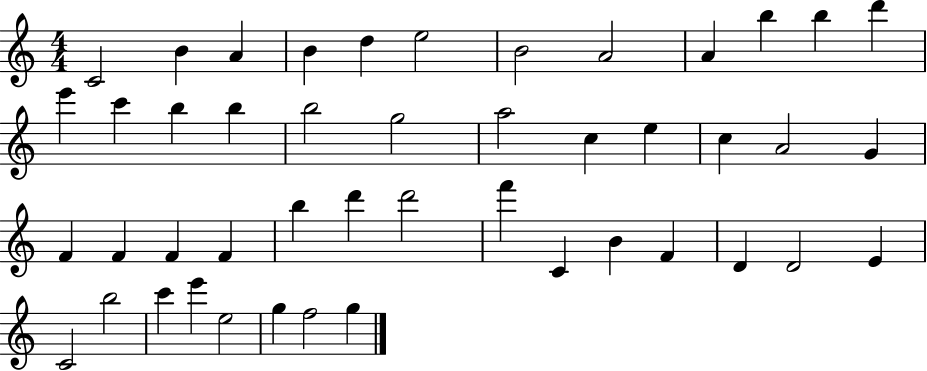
X:1
T:
M:4/4
L:1/8
K:C
C4 B2 A2 | B2 d2 e4 | B4 A4 | A2 b2 b2 d'2 |
e'2 c'2 b2 b2 | b4 g4 | a4 c2 e2 | c2 A4 G2 |
F2 F2 F2 F2 | b2 d'2 d'4 | f'2 C2 B2 F2 | D2 D4 E2 |
C4 b4 | c'2 e'2 e4 | g2 f4 g2 |]